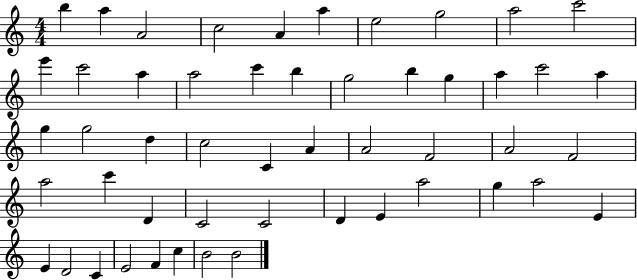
X:1
T:
M:4/4
L:1/8
K:C
b2 a2 A4 | c4 A2 a2 | e4 g4 | a4 c'4 |
e'2 c'4 a2 | a4 c'2 b2 | g4 b2 g2 | a2 c'4 a2 |
g2 g4 d2 | c4 C2 A2 | A4 F4 | A4 F4 |
a4 c'2 D2 | C4 C4 | D2 E2 a4 | g2 a4 E2 |
E2 D4 C2 | E4 F2 c2 | B4 B4 |]